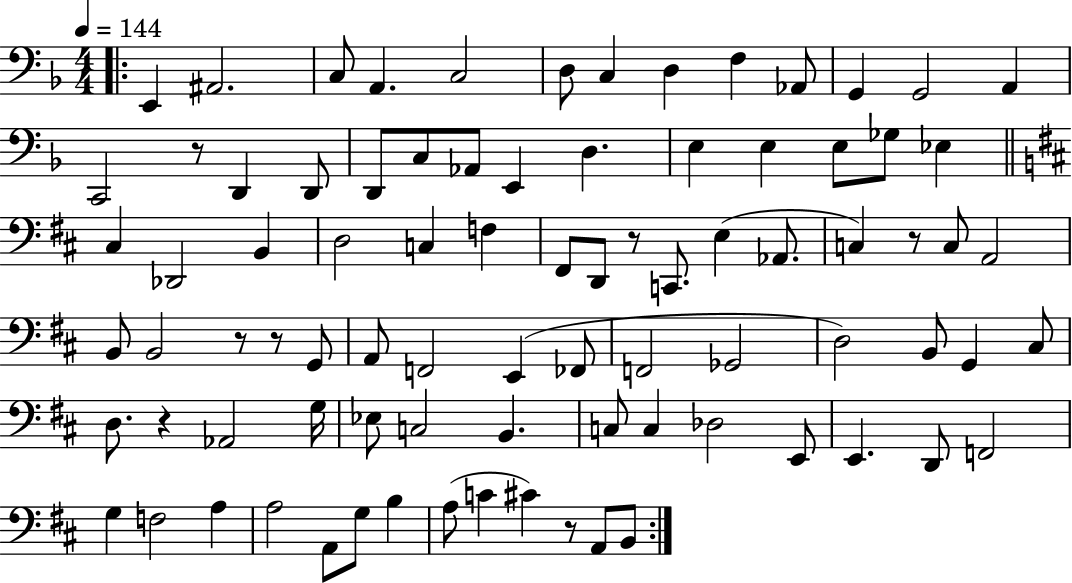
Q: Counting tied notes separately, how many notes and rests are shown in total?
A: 85